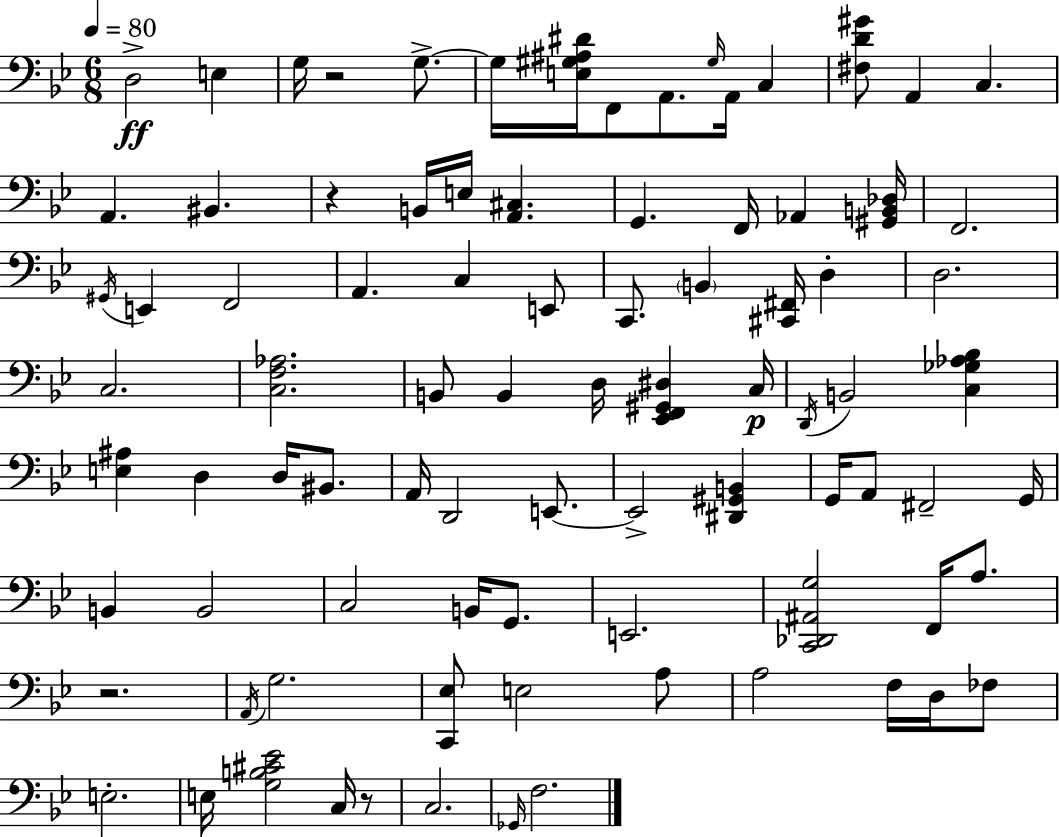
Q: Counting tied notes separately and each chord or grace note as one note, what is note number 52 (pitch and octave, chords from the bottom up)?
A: E2